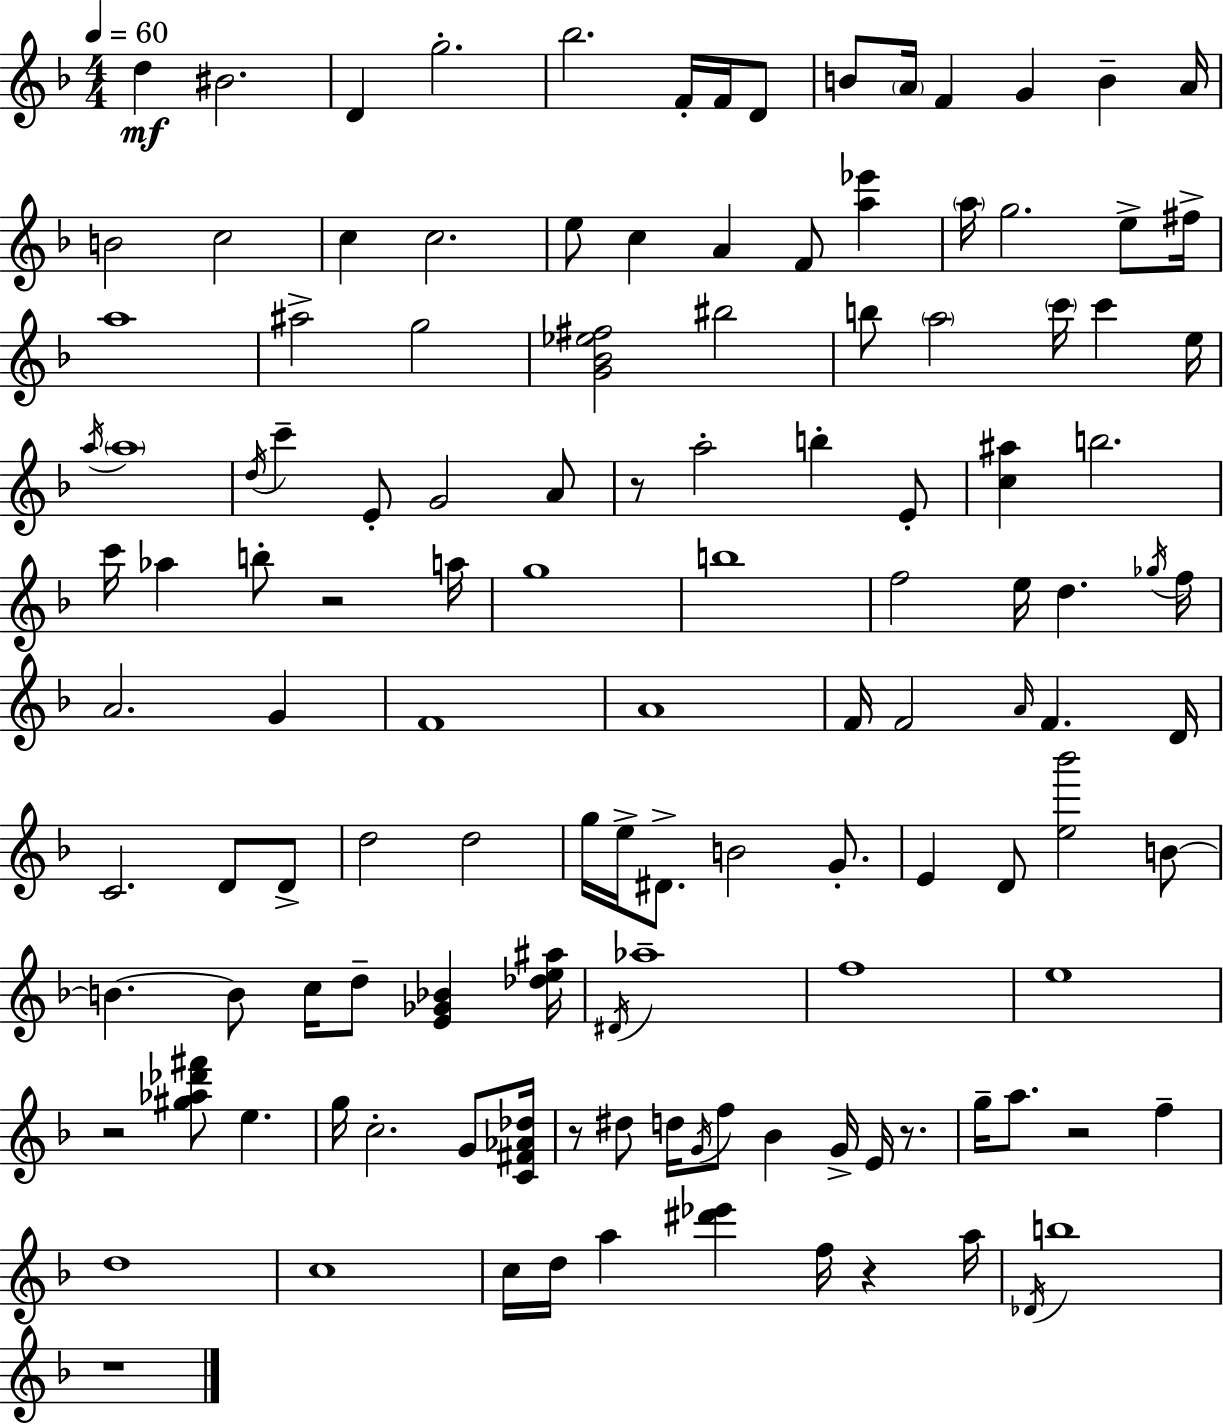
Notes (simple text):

D5/q B#4/h. D4/q G5/h. Bb5/h. F4/s F4/s D4/e B4/e A4/s F4/q G4/q B4/q A4/s B4/h C5/h C5/q C5/h. E5/e C5/q A4/q F4/e [A5,Eb6]/q A5/s G5/h. E5/e F#5/s A5/w A#5/h G5/h [G4,Bb4,Eb5,F#5]/h B#5/h B5/e A5/h C6/s C6/q E5/s {A5/s} A5/w {D5/s} C6/q E4/e G4/h A4/e R/e A5/h B5/q E4/e [C5,A#5]/q B5/h. C6/s Ab5/q B5/e R/h A5/s G5/w B5/w F5/h E5/s D5/q. {Gb5/s} F5/s A4/h. G4/q F4/w A4/w F4/s F4/h {A4/s} F4/q. D4/s C4/h. D4/e D4/e D5/h D5/h G5/s E5/s D#4/e. B4/h G4/e. E4/q D4/e [E5,Bb6]/h B4/e B4/q. B4/e C5/s D5/e [E4,Gb4,Bb4]/q [Db5,E5,A#5]/s {D#4/s} Ab5/w F5/w E5/w R/h [G#5,Ab5,Db6,F#6]/e E5/q. G5/s C5/h. G4/e [C4,F#4,Ab4,Db5]/s R/e D#5/e D5/s {G4/s} F5/e Bb4/q G4/s E4/s R/e. G5/s A5/e. R/h F5/q D5/w C5/w C5/s D5/s A5/q [D#6,Eb6]/q F5/s R/q A5/s {Db4/s} B5/w R/w